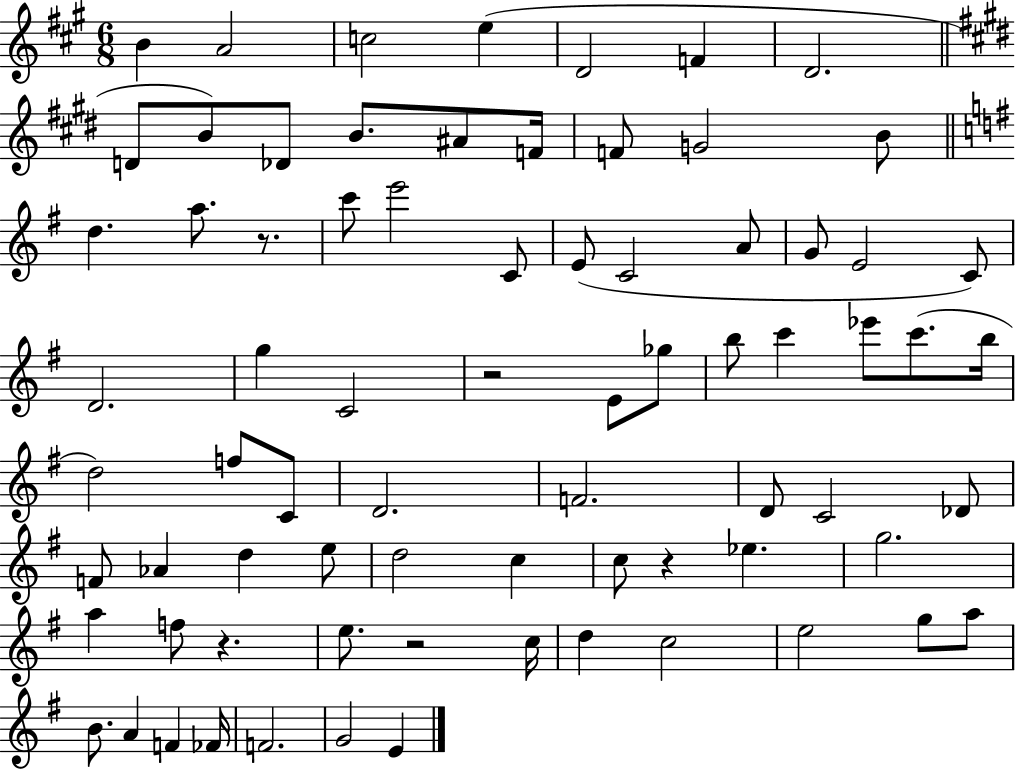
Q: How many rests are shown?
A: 5